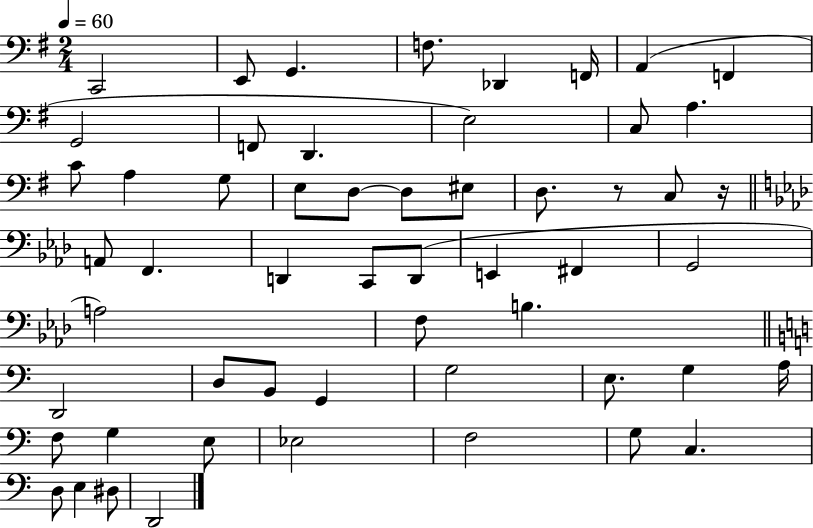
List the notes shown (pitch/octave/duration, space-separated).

C2/h E2/e G2/q. F3/e. Db2/q F2/s A2/q F2/q G2/h F2/e D2/q. E3/h C3/e A3/q. C4/e A3/q G3/e E3/e D3/e D3/e E#3/e D3/e. R/e C3/e R/s A2/e F2/q. D2/q C2/e D2/e E2/q F#2/q G2/h A3/h F3/e B3/q. D2/h D3/e B2/e G2/q G3/h E3/e. G3/q A3/s F3/e G3/q E3/e Eb3/h F3/h G3/e C3/q. D3/e E3/q D#3/e D2/h